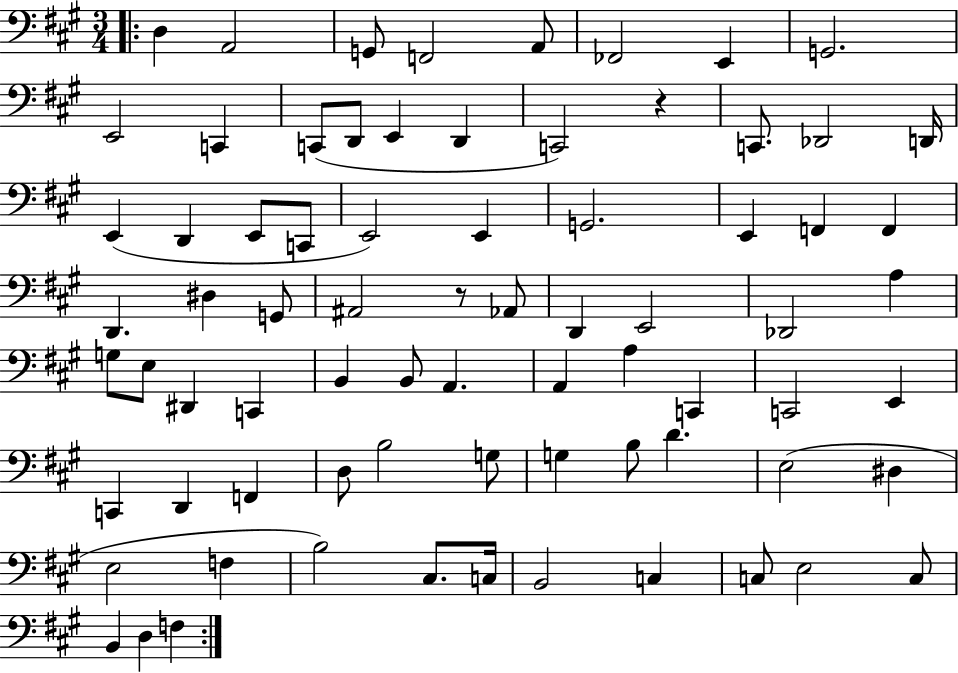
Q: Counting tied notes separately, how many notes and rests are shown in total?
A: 75